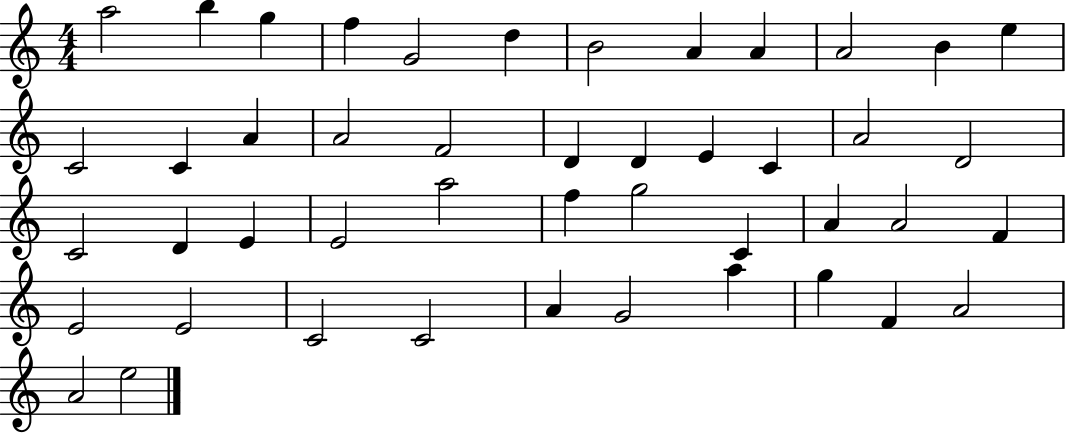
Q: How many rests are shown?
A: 0